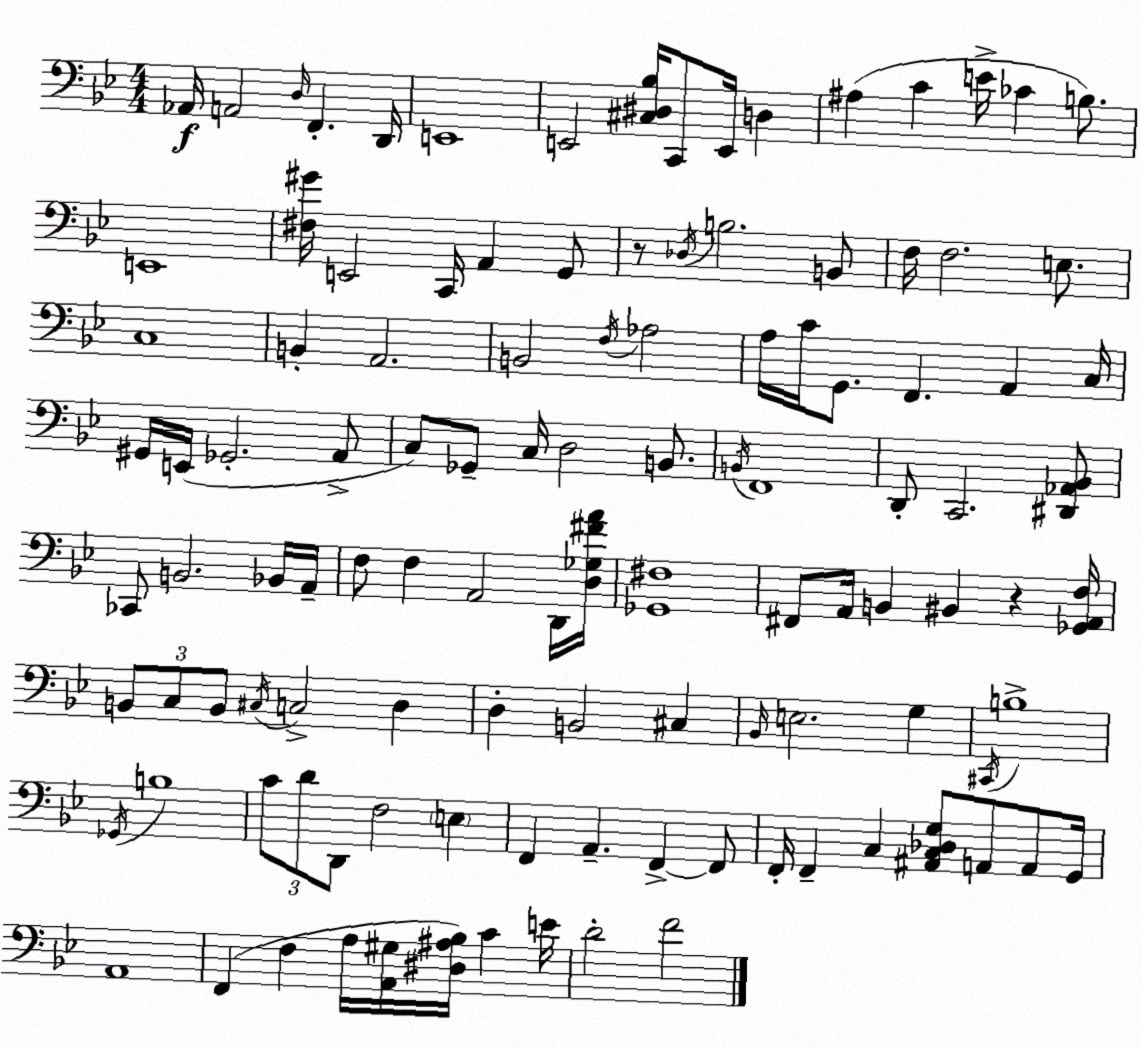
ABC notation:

X:1
T:
M:4/4
L:1/8
K:Bb clef=bass
!f!_A,,/2 =A,,4 {D,/2} .F,,3 D,,/2 | =E,,8 | =E,,4 [^C,^D,B,]/2 =C,, =E,,/2 =D,2 | (^A,2 C2 !accent!=E/2 _C2 =B,3/2) |
=E,,8 | [^F,^G]/2 =E,,4 C,,/2 A,,2 =G,, | z {/_D,/2} =B,6 =B,, | F,/2 F,6 =E,3/2 |
C,8 | .=B,,2 A,,6 | =B,,4 {/F,/2} _A,4 | A,/2 C/2 G,,3/2 F,,3 A,,2 C,/2 |
^G,,/2 (=E,,/2 ._G,,6 !accent!A,, | C,) !tenuto!_G,, C,/2 D,4 =B,,3/2 | {/=B,,/2} F,,8 | .D,, C,,6 [^D,,_A,,B,,] |
_C,, =B,,6 _B,,/2 !tenuto!A,,/2 | F, F,2 A,,4 D,,/2 [D,_G,^FA]/2 | [_G,,^F,]8 | ^F,, A,,/2 =B,,2 ^B,,2 z2 [_G,,A,,=F,]/2 |
(3=B,, C, =B,, {/^C,/2} !accent!=C,4 D,2 | .D,2 =B,,4 ^C,2 | {B,,/2} =E,6 G,2 | {/^C,,/2} !accent!=B,8 |
{/_G,,/2} =B,8 | (3C D D,, F,4 =E,2 | F,,2 !tenuto!A,,3 !accent!F,,2- F,, | .F,,/2 !tenuto!F,,2 C,2 [^A,,C,_D,G,] =A,, =A,, G,,/2 |
A,,8 | (F,,2 F,2 A,/2 [A,,^G,]/2 [^D,^A,B,]/2) C2 =E/2 | .D4 F4 |]